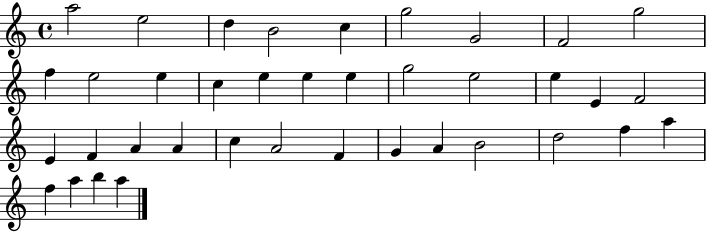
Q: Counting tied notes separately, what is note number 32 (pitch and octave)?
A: D5